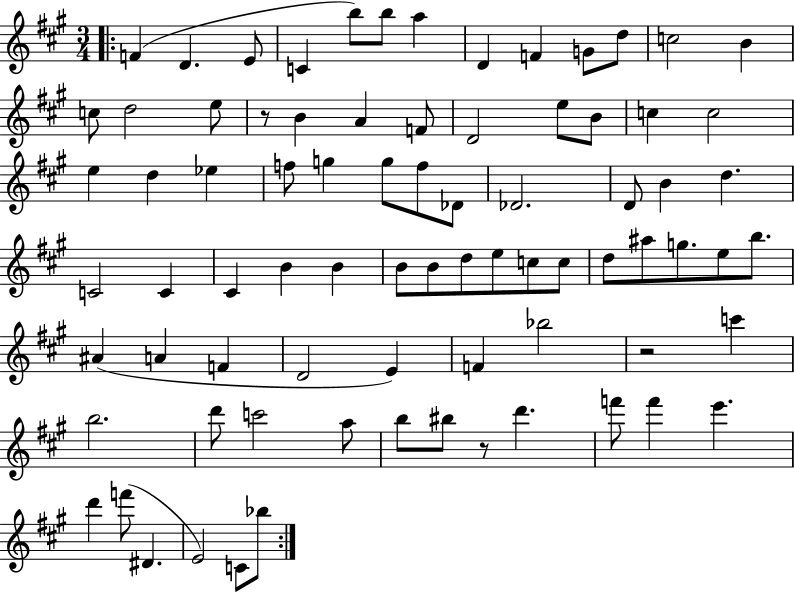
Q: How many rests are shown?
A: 3